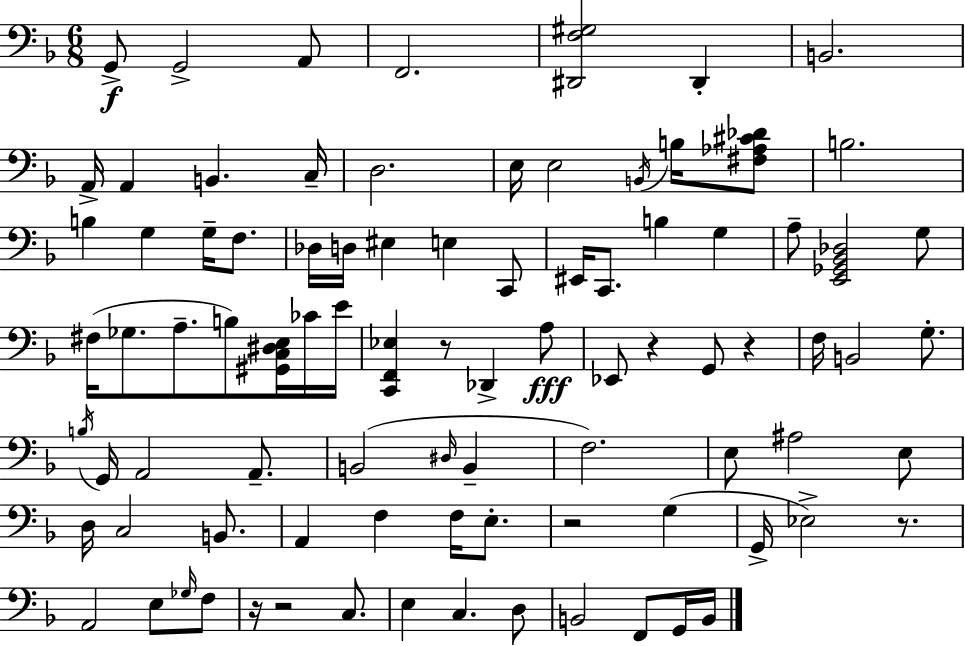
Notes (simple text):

G2/e G2/h A2/e F2/h. [D#2,F3,G#3]/h D#2/q B2/h. A2/s A2/q B2/q. C3/s D3/h. E3/s E3/h {B2/s} B3/s [F#3,Ab3,C#4,Db4]/e B3/h. B3/q G3/q G3/s F3/e. Db3/s D3/s E#3/q E3/q C2/e E#2/s C2/e. B3/q G3/q A3/e [E2,Gb2,Bb2,Db3]/h G3/e F#3/s Gb3/e. A3/e. B3/e [G#2,C3,D#3,E3]/s Cb4/s E4/s [C2,F2,Eb3]/q R/e Db2/q A3/e Eb2/e R/q G2/e R/q F3/s B2/h G3/e. {B3/s} G2/s A2/h A2/e. B2/h {D#3/s} B2/q F3/h. E3/e A#3/h E3/e D3/s C3/h B2/e. A2/q F3/q F3/s E3/e. R/h G3/q G2/s Eb3/h R/e. A2/h E3/e {Gb3/s} F3/e R/s R/h C3/e. E3/q C3/q. D3/e B2/h F2/e G2/s B2/s